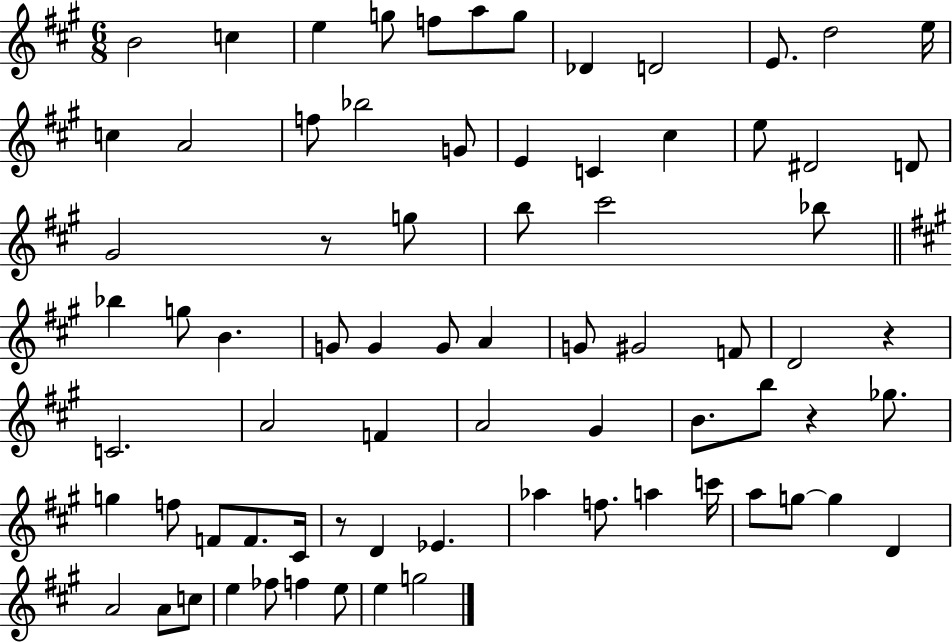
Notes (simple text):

B4/h C5/q E5/q G5/e F5/e A5/e G5/e Db4/q D4/h E4/e. D5/h E5/s C5/q A4/h F5/e Bb5/h G4/e E4/q C4/q C#5/q E5/e D#4/h D4/e G#4/h R/e G5/e B5/e C#6/h Bb5/e Bb5/q G5/e B4/q. G4/e G4/q G4/e A4/q G4/e G#4/h F4/e D4/h R/q C4/h. A4/h F4/q A4/h G#4/q B4/e. B5/e R/q Gb5/e. G5/q F5/e F4/e F4/e. C#4/s R/e D4/q Eb4/q. Ab5/q F5/e. A5/q C6/s A5/e G5/e G5/q D4/q A4/h A4/e C5/e E5/q Fb5/e F5/q E5/e E5/q G5/h